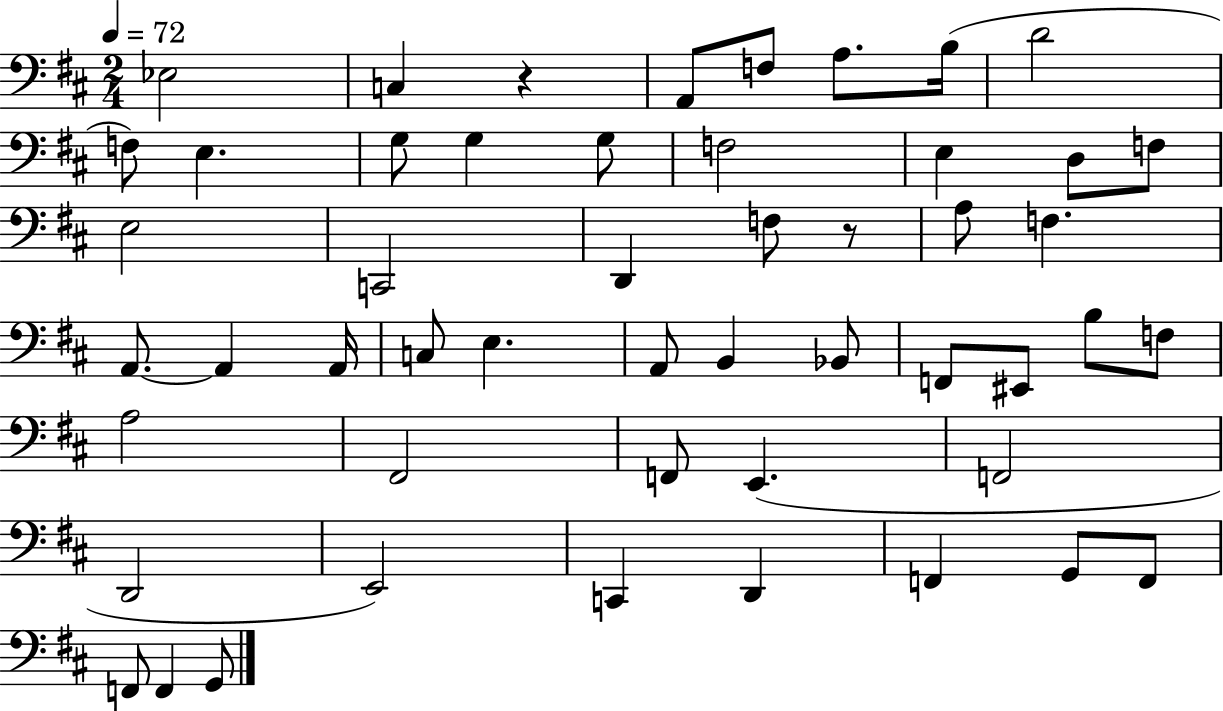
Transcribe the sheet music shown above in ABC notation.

X:1
T:
M:2/4
L:1/8
Q:1/4=72
K:D clef=bass
_E,4 | =C,2 z2 | A,, =F, A,3/2 (B,/2 | D4 |
=F,) E,3 | G, G,2 G, | =F,4 | E,2 D, =F, |
E,4 | =C,,4 | D,,2 =F, z | A, =F,3 |
A,,3/2- A,,2 A,,/2 | =C, E,3 | A,, B,,2 _B,, | =F,, ^E,, B, =F, |
A,4 | F,,4 | =F,, (E,,3 | =F,,4 |
D,,4 | E,,4) | =C,,2 D,,2 | =F,,2 G,, =F,, |
=F,, =F,,2 G,, |]